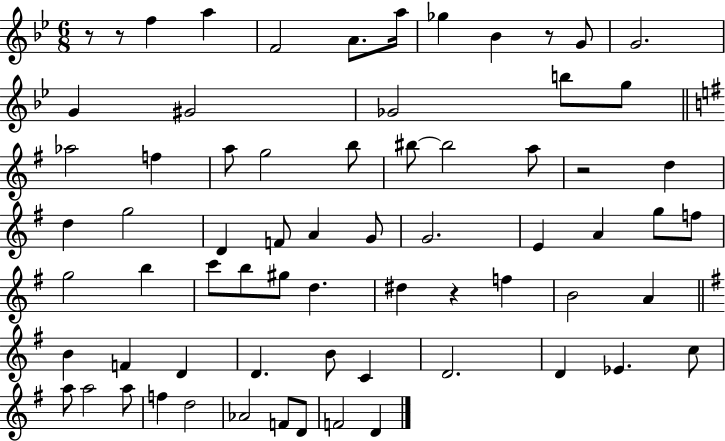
{
  \clef treble
  \numericTimeSignature
  \time 6/8
  \key bes \major
  r8 r8 f''4 a''4 | f'2 a'8. a''16 | ges''4 bes'4 r8 g'8 | g'2. | \break g'4 gis'2 | ges'2 b''8 g''8 | \bar "||" \break \key g \major aes''2 f''4 | a''8 g''2 b''8 | bis''8~ bis''2 a''8 | r2 d''4 | \break d''4 g''2 | d'4 f'8 a'4 g'8 | g'2. | e'4 a'4 g''8 f''8 | \break g''2 b''4 | c'''8 b''8 gis''8 d''4. | dis''4 r4 f''4 | b'2 a'4 | \break \bar "||" \break \key g \major b'4 f'4 d'4 | d'4. b'8 c'4 | d'2. | d'4 ees'4. c''8 | \break a''8 a''2 a''8 | f''4 d''2 | aes'2 f'8 d'8 | f'2 d'4 | \break \bar "|."
}